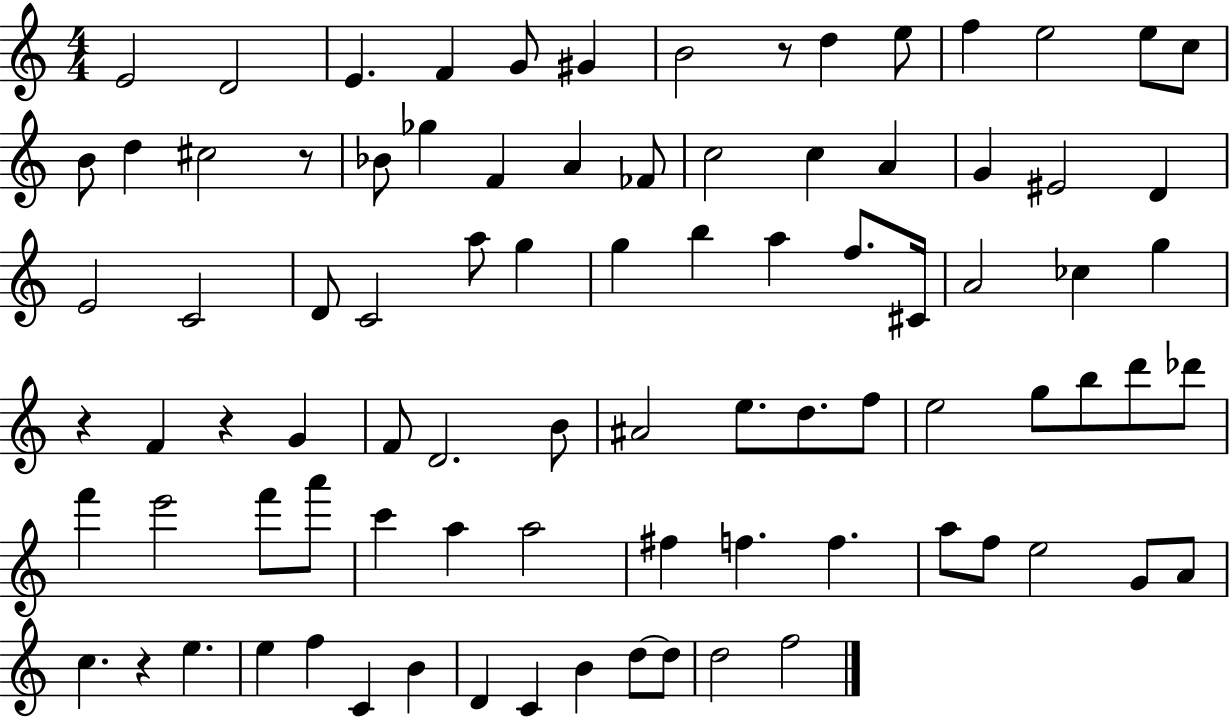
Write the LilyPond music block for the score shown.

{
  \clef treble
  \numericTimeSignature
  \time 4/4
  \key c \major
  e'2 d'2 | e'4. f'4 g'8 gis'4 | b'2 r8 d''4 e''8 | f''4 e''2 e''8 c''8 | \break b'8 d''4 cis''2 r8 | bes'8 ges''4 f'4 a'4 fes'8 | c''2 c''4 a'4 | g'4 eis'2 d'4 | \break e'2 c'2 | d'8 c'2 a''8 g''4 | g''4 b''4 a''4 f''8. cis'16 | a'2 ces''4 g''4 | \break r4 f'4 r4 g'4 | f'8 d'2. b'8 | ais'2 e''8. d''8. f''8 | e''2 g''8 b''8 d'''8 des'''8 | \break f'''4 e'''2 f'''8 a'''8 | c'''4 a''4 a''2 | fis''4 f''4. f''4. | a''8 f''8 e''2 g'8 a'8 | \break c''4. r4 e''4. | e''4 f''4 c'4 b'4 | d'4 c'4 b'4 d''8~ d''8 | d''2 f''2 | \break \bar "|."
}